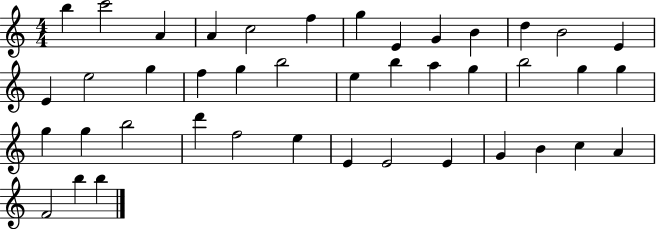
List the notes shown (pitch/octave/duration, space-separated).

B5/q C6/h A4/q A4/q C5/h F5/q G5/q E4/q G4/q B4/q D5/q B4/h E4/q E4/q E5/h G5/q F5/q G5/q B5/h E5/q B5/q A5/q G5/q B5/h G5/q G5/q G5/q G5/q B5/h D6/q F5/h E5/q E4/q E4/h E4/q G4/q B4/q C5/q A4/q F4/h B5/q B5/q